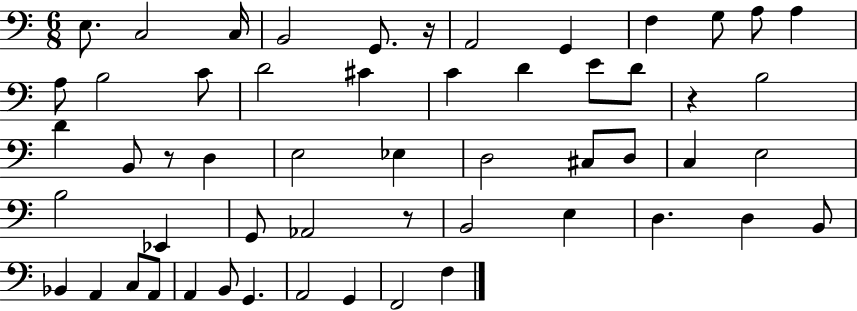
{
  \clef bass
  \numericTimeSignature
  \time 6/8
  \key c \major
  e8. c2 c16 | b,2 g,8. r16 | a,2 g,4 | f4 g8 a8 a4 | \break a8 b2 c'8 | d'2 cis'4 | c'4 d'4 e'8 d'8 | r4 b2 | \break d'4 b,8 r8 d4 | e2 ees4 | d2 cis8 d8 | c4 e2 | \break b2 ees,4 | g,8 aes,2 r8 | b,2 e4 | d4. d4 b,8 | \break bes,4 a,4 c8 a,8 | a,4 b,8 g,4. | a,2 g,4 | f,2 f4 | \break \bar "|."
}